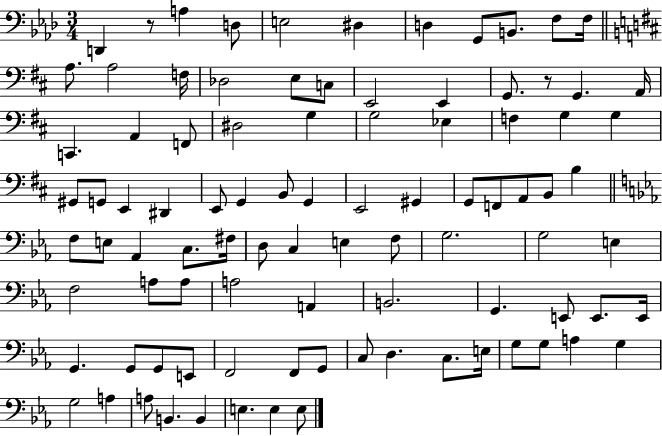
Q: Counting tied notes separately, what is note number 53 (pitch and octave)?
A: C3